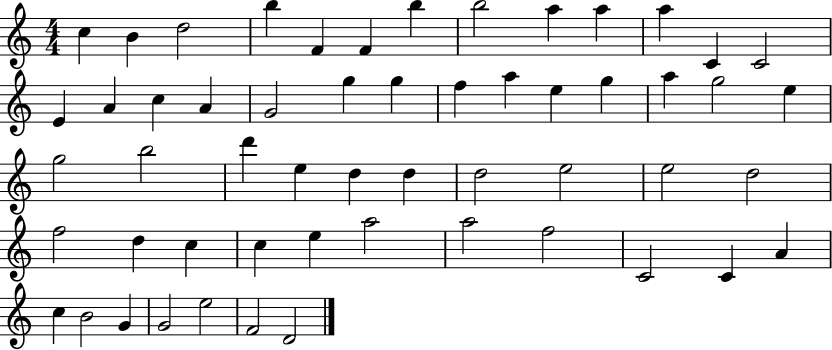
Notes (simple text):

C5/q B4/q D5/h B5/q F4/q F4/q B5/q B5/h A5/q A5/q A5/q C4/q C4/h E4/q A4/q C5/q A4/q G4/h G5/q G5/q F5/q A5/q E5/q G5/q A5/q G5/h E5/q G5/h B5/h D6/q E5/q D5/q D5/q D5/h E5/h E5/h D5/h F5/h D5/q C5/q C5/q E5/q A5/h A5/h F5/h C4/h C4/q A4/q C5/q B4/h G4/q G4/h E5/h F4/h D4/h